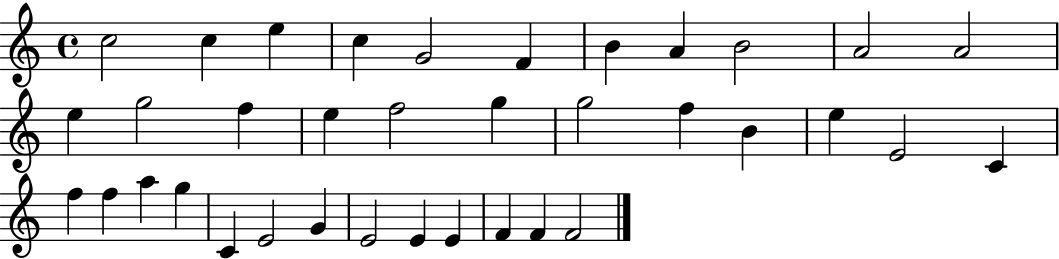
C5/h C5/q E5/q C5/q G4/h F4/q B4/q A4/q B4/h A4/h A4/h E5/q G5/h F5/q E5/q F5/h G5/q G5/h F5/q B4/q E5/q E4/h C4/q F5/q F5/q A5/q G5/q C4/q E4/h G4/q E4/h E4/q E4/q F4/q F4/q F4/h